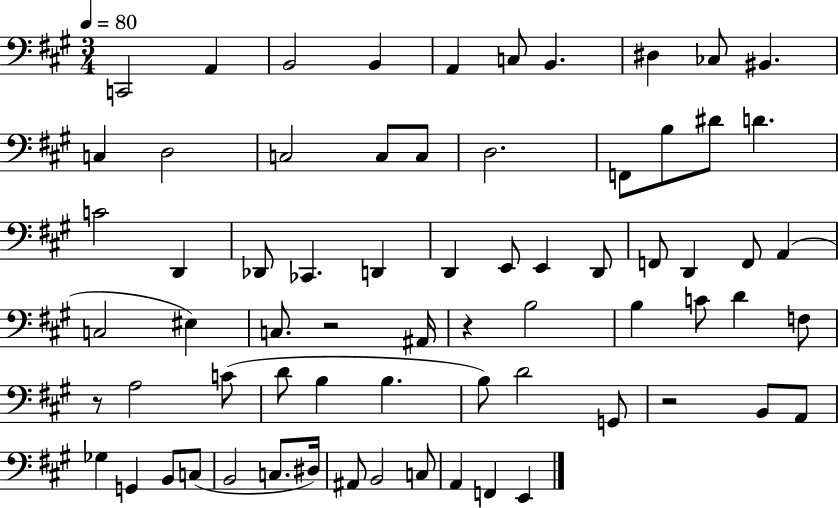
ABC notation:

X:1
T:
M:3/4
L:1/8
Q:1/4=80
K:A clef=bass
=C,,4 A,,2 | B,,4 B,,2 | A,,2 =C, B,,3 | ^D,2 _C, ^B,,3 |
=C,2 D,4 | =C,4 =C, =C, | D,6 | =F,, B, ^D =D3 |
=C4 D,,2 | _D,, _C,,3 =D,,2 | D,,2 E,, E,,2 D,, | =F,, D,,2 =F,, (A,,2 |
=C,4 ^E,2) | =C,3/2 z4 ^A,,/2 | z2 B,4 | B,2 =C D2 =F, |
z A,4 (=C | D B,2 B,3 | B,) D4 =G,, | z4 B,, A,, |
_G,2 =G,,2 B,, (=C, | B,,4 =C,3/2 ^D,/2) | ^A,, B,,4 =C, | A,,2 =F,,2 E,,2 |]